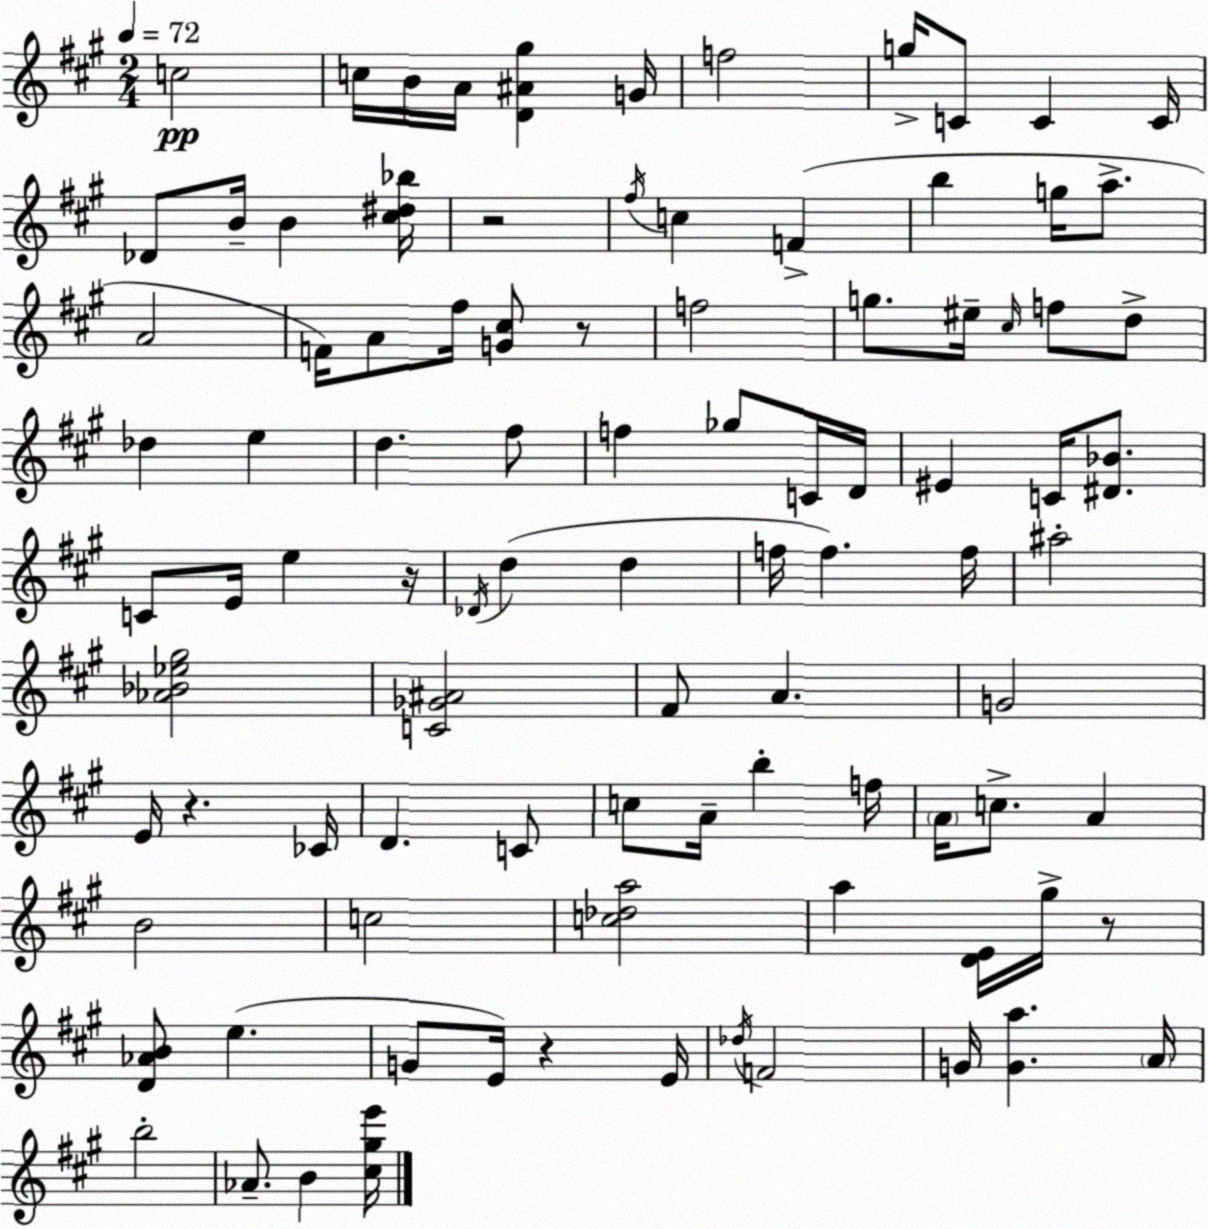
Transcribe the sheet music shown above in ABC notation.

X:1
T:
M:2/4
L:1/8
Q:1/4=72
K:A
!pp!=c4 | =c/2 B/2 A/2 [D^Ag]2 =G/2 | =f4 | !accent!=g/2 =C =C2 =C/2 |
_D !tenuto!B/2 B2 [c^d_b]/2 | z4 | {/f/2} =c2 (!accent!=F2 | b2 =g/2 !accent!a3/2 |
A4 | =F/2) A ^f/2 [=Gc] z | =f4 | =g3/2 !tenuto!^e/2 {c/2} =f !accent!d |
_d2 e2 | d3 f | =f2 _g =C/2 D/2 | ^E2 =C/2 [^D_B]3/2 |
=C E/2 e2 z/2 | {/_D/2} (=d2 =d2 | =f/2 =f3) =f/2 | .^a4 |
[_A_B_eg]4 | [=C_G^A]4 | F A3 | =G4 |
E/2 z3 _C/2 | D3 =C | =c !tenuto!A/2 .b2 =f/2 | A/2 !accent!=c3/2 A2 |
B4 | =c4 | [=c_da]4 | a2 [DE]/2 !accent!g/2 z |
[D_AB] (e3 | =G E/2) z2 E/2 | {/_d/2} =F4 | =G/2 [=Ga]3 A/2 |
.b4 | !tenuto!_A3/2 B2 [cge']/2 |]